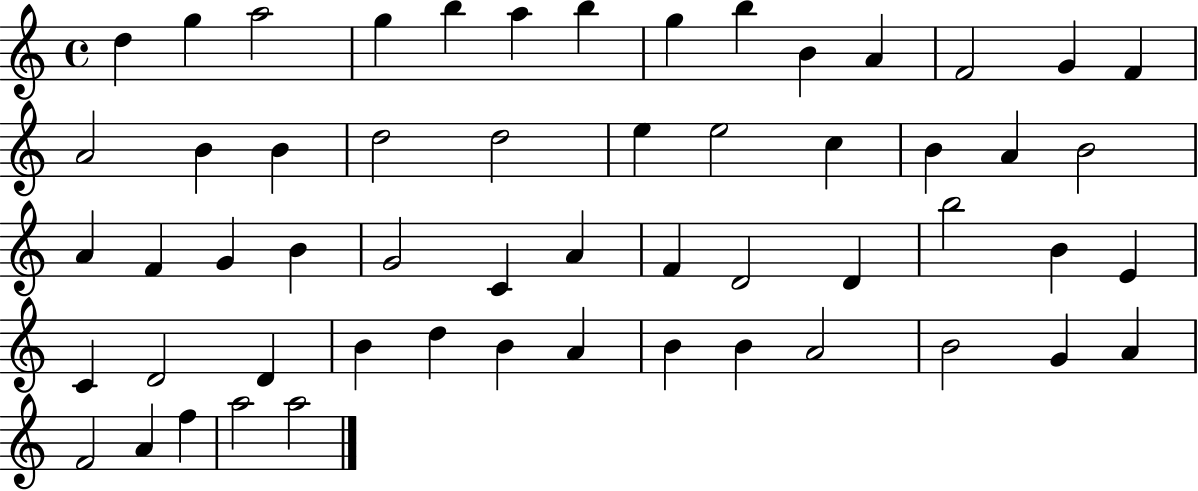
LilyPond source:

{
  \clef treble
  \time 4/4
  \defaultTimeSignature
  \key c \major
  d''4 g''4 a''2 | g''4 b''4 a''4 b''4 | g''4 b''4 b'4 a'4 | f'2 g'4 f'4 | \break a'2 b'4 b'4 | d''2 d''2 | e''4 e''2 c''4 | b'4 a'4 b'2 | \break a'4 f'4 g'4 b'4 | g'2 c'4 a'4 | f'4 d'2 d'4 | b''2 b'4 e'4 | \break c'4 d'2 d'4 | b'4 d''4 b'4 a'4 | b'4 b'4 a'2 | b'2 g'4 a'4 | \break f'2 a'4 f''4 | a''2 a''2 | \bar "|."
}